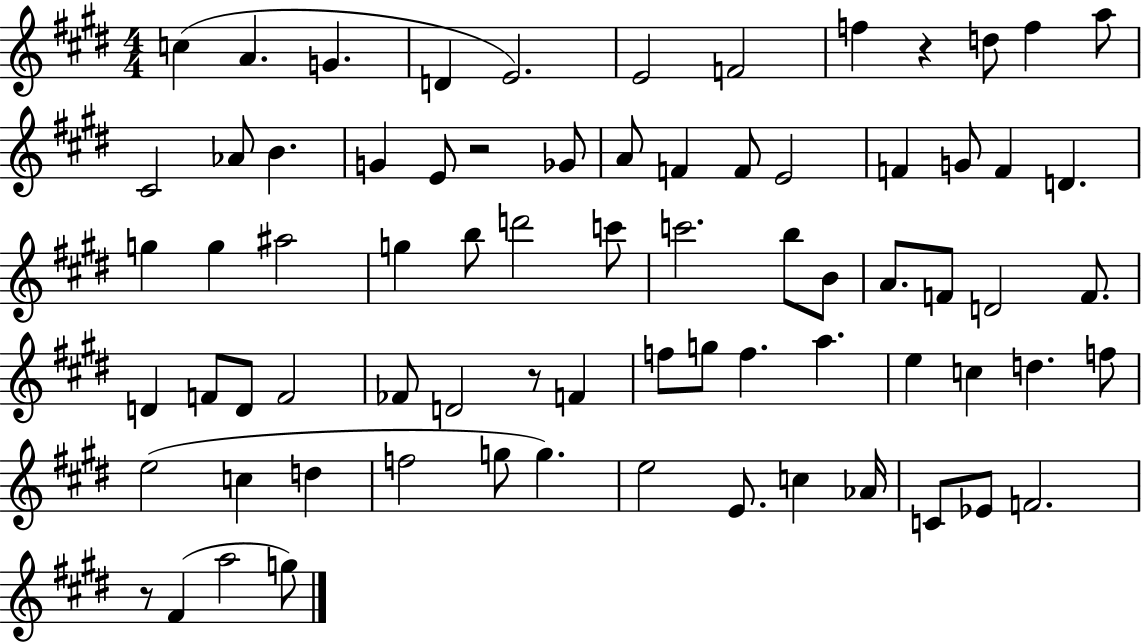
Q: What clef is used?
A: treble